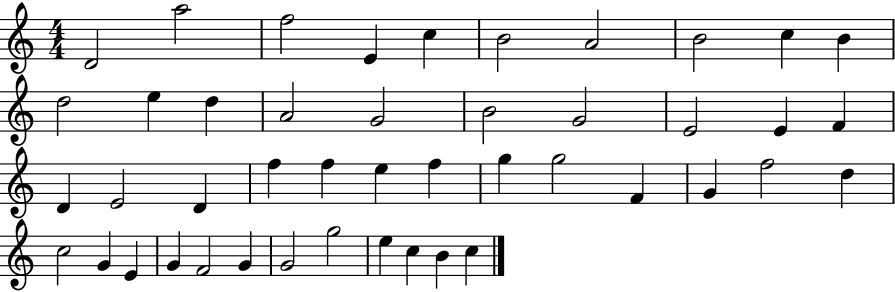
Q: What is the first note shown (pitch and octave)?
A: D4